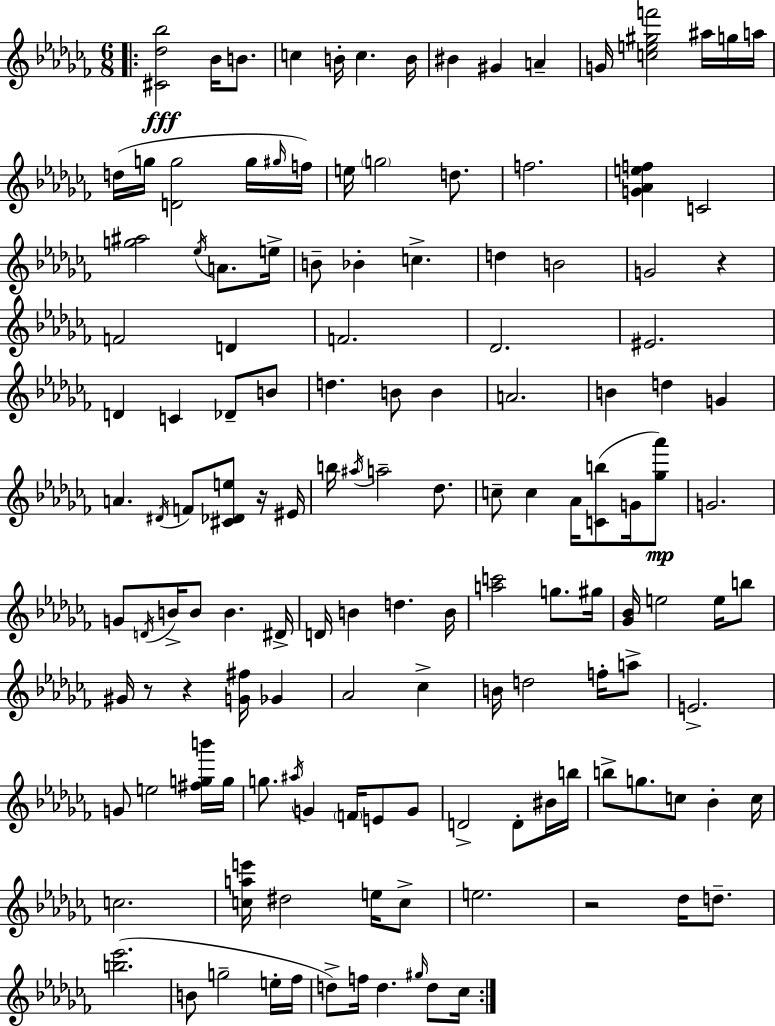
X:1
T:
M:6/8
L:1/8
K:Abm
|: !fff![^Cdb]4 B/2 =B3/2 | =c2 .=B/2 =c3 =B/2 | ^B2 ^G2 !tenuto!=A2 | =G/2 [=c=e^g=f']4 ^a/2 =g/2 =a/2 |
(=d/2 =g/2 [=D=g]4 =g/2 {^g/2} =f/2) | =e/2 =g4 =d3/2 | =f6 | [=GA=e=f]2 =C4 |
[=g^a]4 {/e/2} =A3/2 !accent!=e/2 | !tenuto!=B ._B2 !accent!=c3 | =d2 =B4 | =G4 z2 |
=F4 =D2 | =F6 | D6 | ^E6 |
=D2 =C2 !tenuto!_D =B | =d3 =B =B2 | =A6 | =B2 =d2 =G2 |
=A3 {/^D/2} =F [^C_D=e] z/2 ^E/2 | =b/2 {/^a/2} !tenuto!=a4 d3/2 | !tenuto!=c =c2 A/2 ([=C=b] =G/2 !mp![_ga']) | =G6 |
=G {/=D/2} !accent!=B/2 =B =B3 !accent!^D/2 | =D/2 =B2 =d3 =B/2 | [=a=c']4 =g3/2 ^g/2 | [GB]/2 =e4 =e/2 =b |
^G/2 z z2 [=G^f]/2 _G2 | A4 !accent!c2 | =B/2 =d4 .=f/2 !accent!=a | !accent!=E6 |
=G =e4 [^f=g=b']/2 =g/2 | =g3/2 {/^a/2} =G2 =F/2 =E =G | !accent!=D4 .=D ^B/2 =b/2 | !accent!=b =g3/2 =c ._B2 =c/2 |
=c6 | [=c=a=e']/2 ^d4 =e/2 !accent!=c | =e6 | z4 d/2 !tenuto!=d3/2 |
([=be']6 | =B !tenuto!=g4 .=e/2 f/2 | !accent!=d) =f/2 =d3 {^g/2} =d c/2 :|